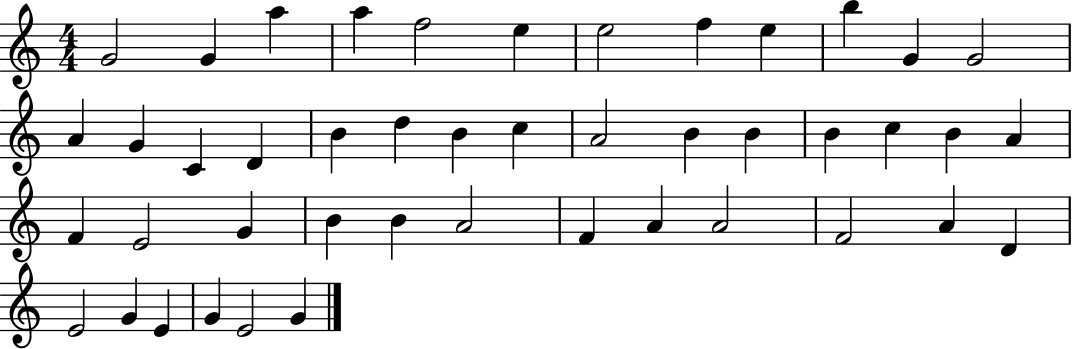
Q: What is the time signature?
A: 4/4